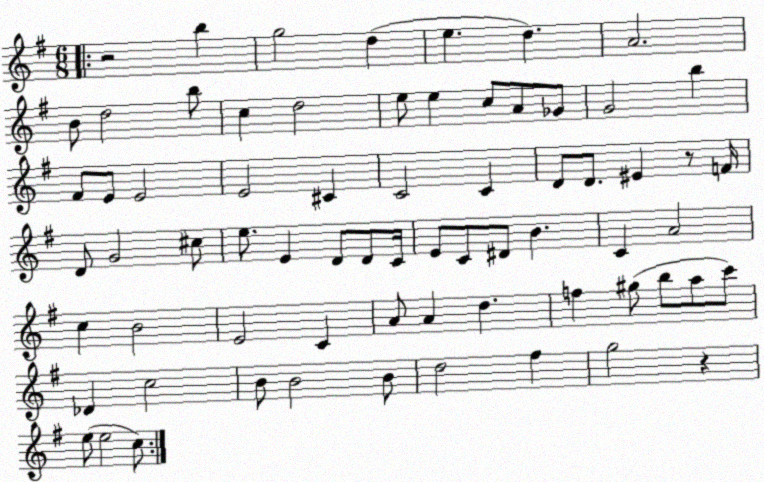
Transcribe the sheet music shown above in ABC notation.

X:1
T:
M:6/8
L:1/8
K:G
|: z4 b2 | g4 (d2 | e3 d3) | A6 |
B d4 b | c2 d4 | e e2 c A _G | G4 b2 |
F E E4 | E4 ^C2 | C4 C2 | D D3/2 ^E2 z =F/2 |
D G4 ^c | e3/2 E2 D D C/2 | E C ^D B3 | C2 A4 |
c2 B4 | E4 C2 | A A2 d3 | =f2 (^g b a c') |
_D2 c4 | B B4 B | d4 f2 | g4 z2 |
(e e4 c) :|